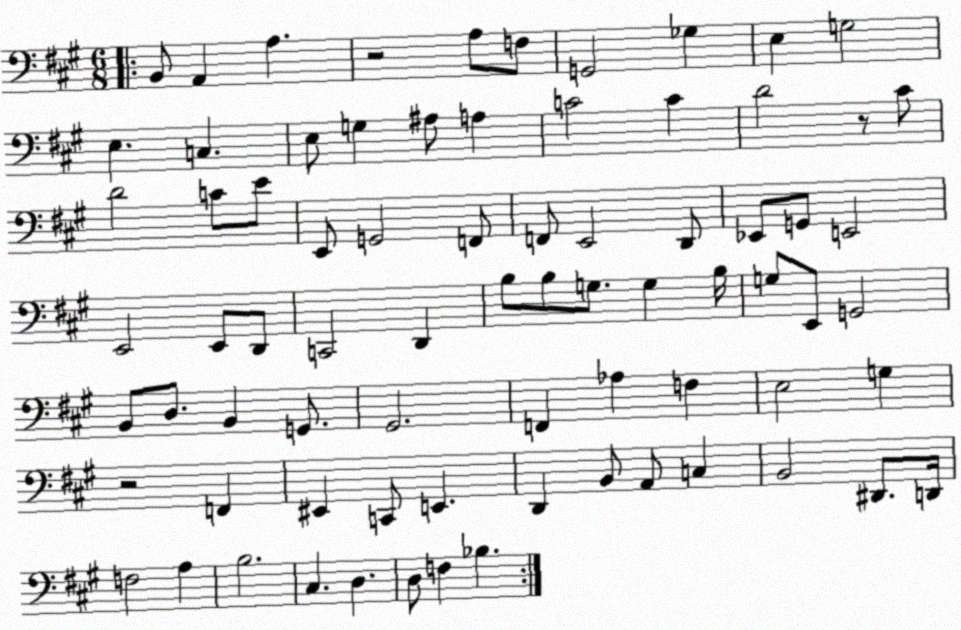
X:1
T:
M:6/8
L:1/8
K:A clef=bass
|: B,, A,,2 A,3 | z4 A, =F, | =G,,4 _G,2 | E,2 =G,4 |
E,3 =C,3 | E, =G,2 ^A, =A,2 | =C4 =C2 | D4 z C |
D4 =C E | E,, =G,,4 =F,, | =F,, E,,4 D,, | _E,, =G,, =E,,4 |
E,,4 E,, D,, | =C,,4 D,,2 | B, B, =G,3/2 =G,2 B,/2 | =G, E,, =G,,4 |
B,, D,3/2 B,,2 =G,,3/2 | G,,6 | =F,,2 _A,2 =F,2 | E,4 =G,2 |
z4 =F,,2 | ^E,,2 =C,, =E,,3 | D,,2 B,, A,, =C,2 | B,,4 ^D,,3/2 =D,,/2 |
=F,4 A,2 | B,6 | C,3 D,3 | D, =F,2 _B,3 :|